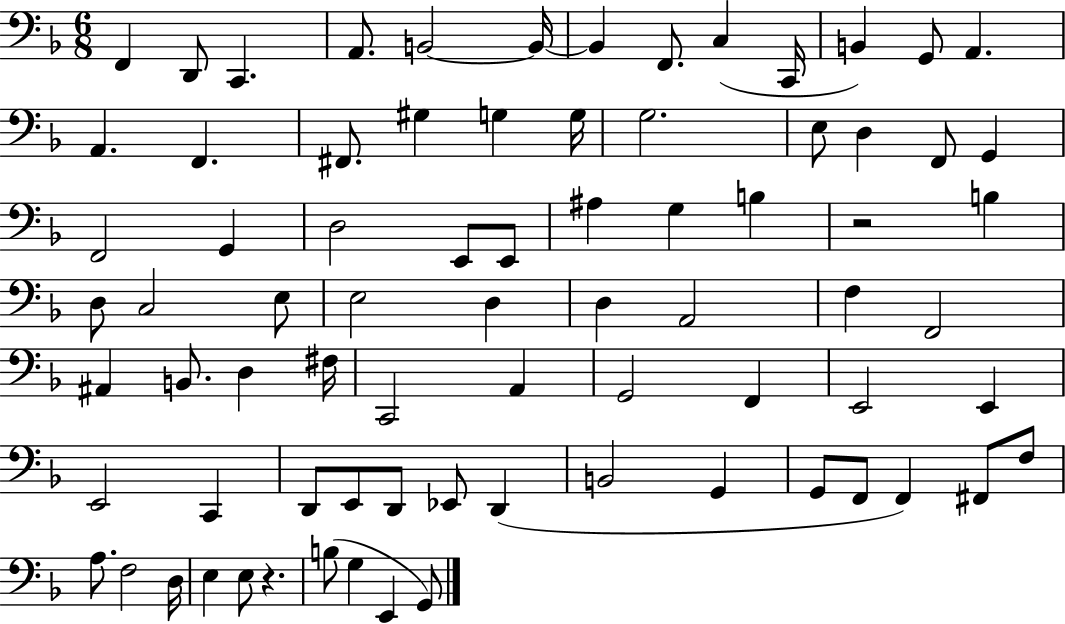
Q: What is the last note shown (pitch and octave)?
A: G2